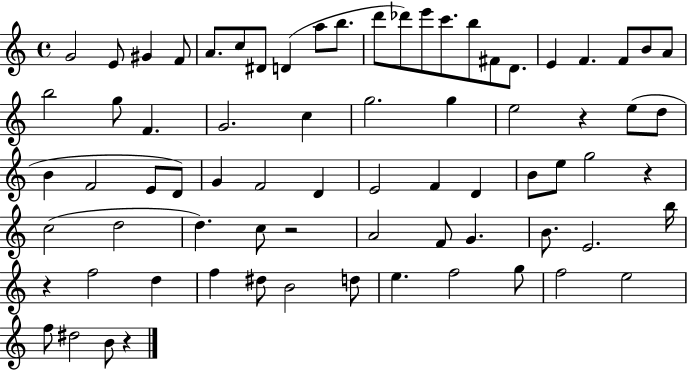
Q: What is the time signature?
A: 4/4